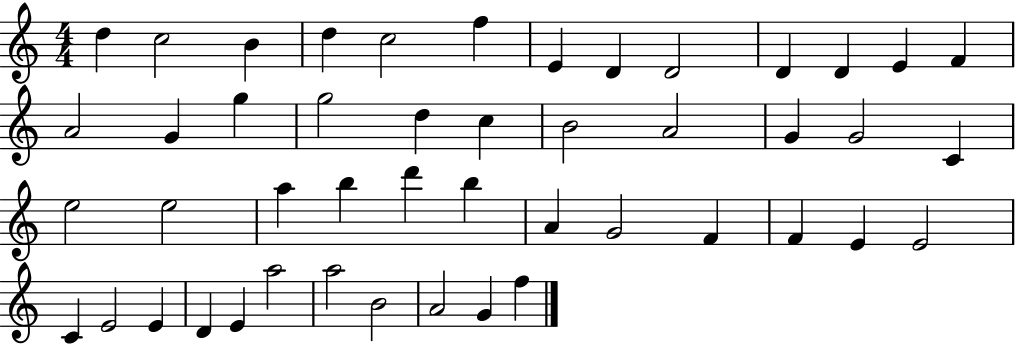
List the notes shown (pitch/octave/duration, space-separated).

D5/q C5/h B4/q D5/q C5/h F5/q E4/q D4/q D4/h D4/q D4/q E4/q F4/q A4/h G4/q G5/q G5/h D5/q C5/q B4/h A4/h G4/q G4/h C4/q E5/h E5/h A5/q B5/q D6/q B5/q A4/q G4/h F4/q F4/q E4/q E4/h C4/q E4/h E4/q D4/q E4/q A5/h A5/h B4/h A4/h G4/q F5/q